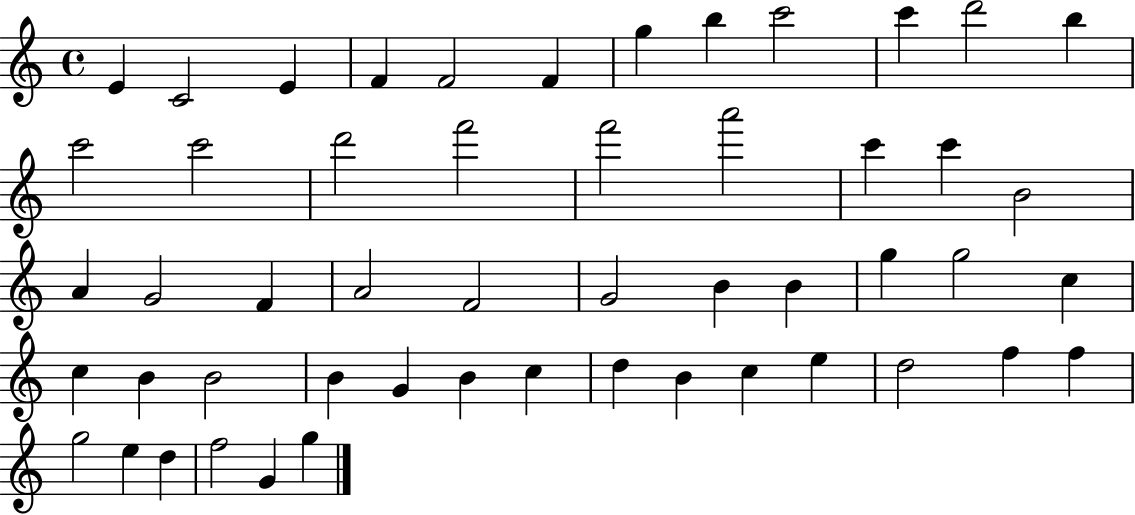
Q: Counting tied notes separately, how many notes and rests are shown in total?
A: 52